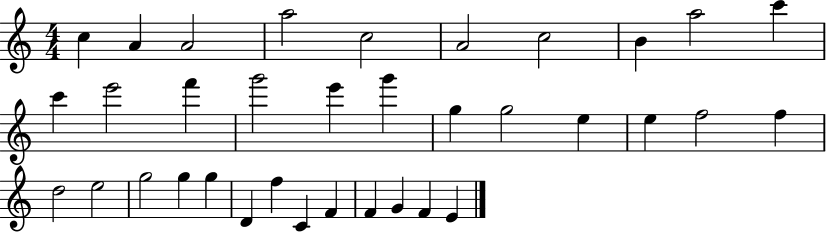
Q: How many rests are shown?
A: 0